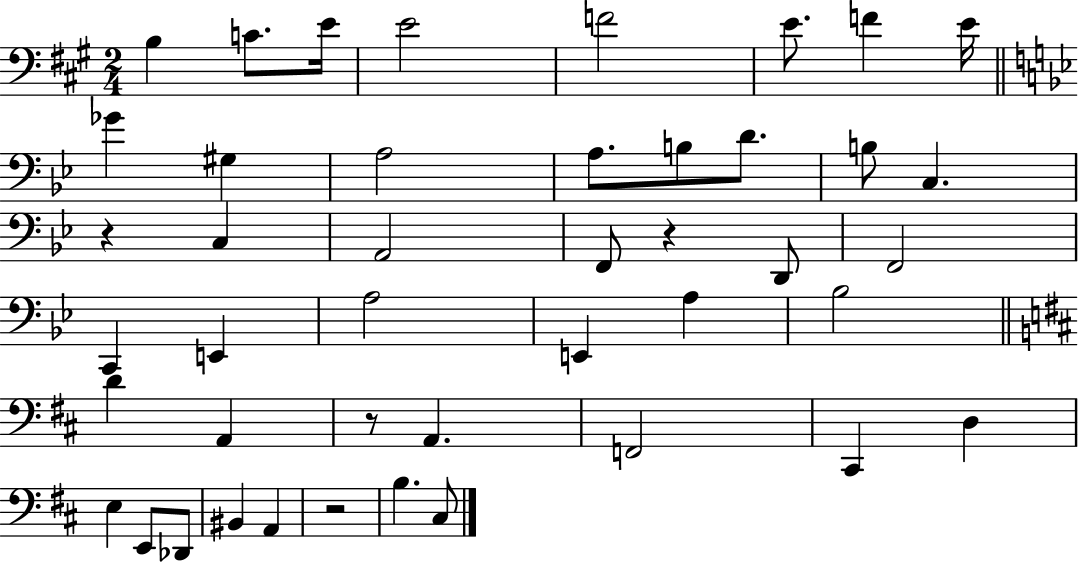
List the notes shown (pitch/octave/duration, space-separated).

B3/q C4/e. E4/s E4/h F4/h E4/e. F4/q E4/s Gb4/q G#3/q A3/h A3/e. B3/e D4/e. B3/e C3/q. R/q C3/q A2/h F2/e R/q D2/e F2/h C2/q E2/q A3/h E2/q A3/q Bb3/h D4/q A2/q R/e A2/q. F2/h C#2/q D3/q E3/q E2/e Db2/e B#2/q A2/q R/h B3/q. C#3/e